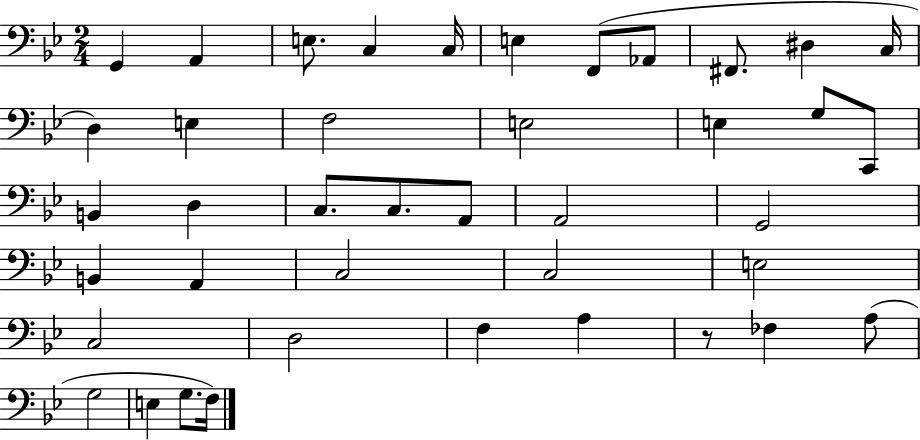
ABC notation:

X:1
T:
M:2/4
L:1/8
K:Bb clef=bass
G,,2 A,,2 | =E,3/2 C,2 C,/2 | =E,2 (F,, _A,, | ^F,,3/2 ^D,2 C,/2 |
D,2) =E,2 | F,4 | =E,4 | =E,2 G, C,, |
=B,,2 D,2 | C,3/2 C,3/2 A,, | A,,4 | G,,4 |
=B,,2 A,,2 | C,4 | C,4 | =E,4 |
C,4 | D,4 | F,2 A,2 | z _F,2 (A, |
G,4 | =E,2 G,3/2 F,/2) |]